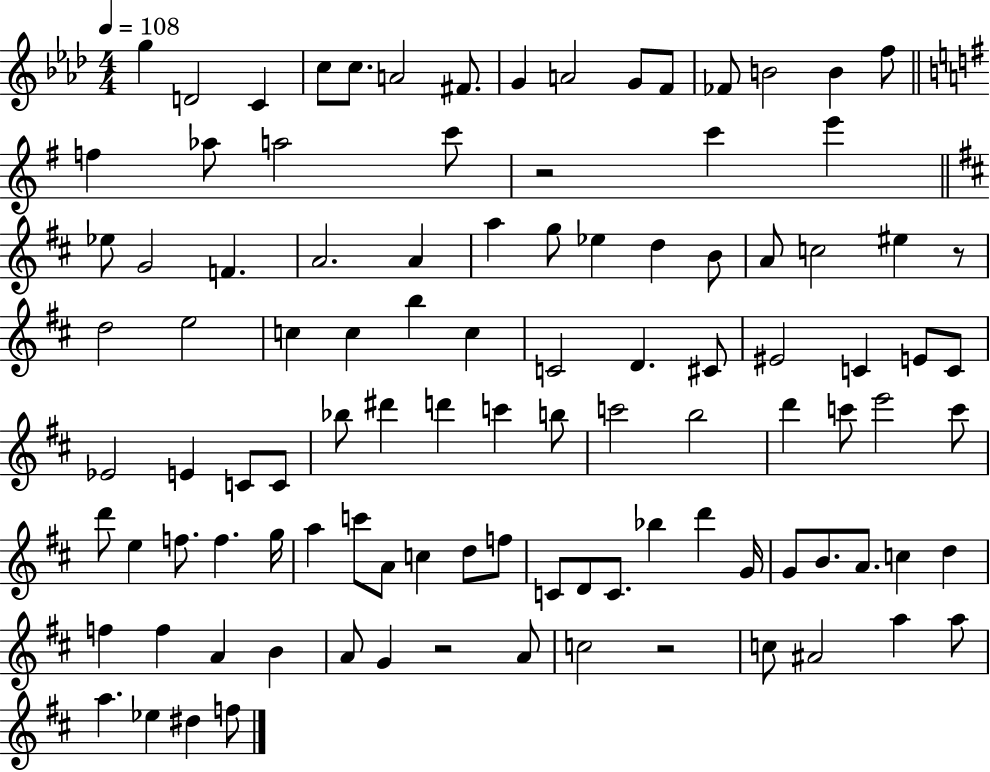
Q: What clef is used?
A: treble